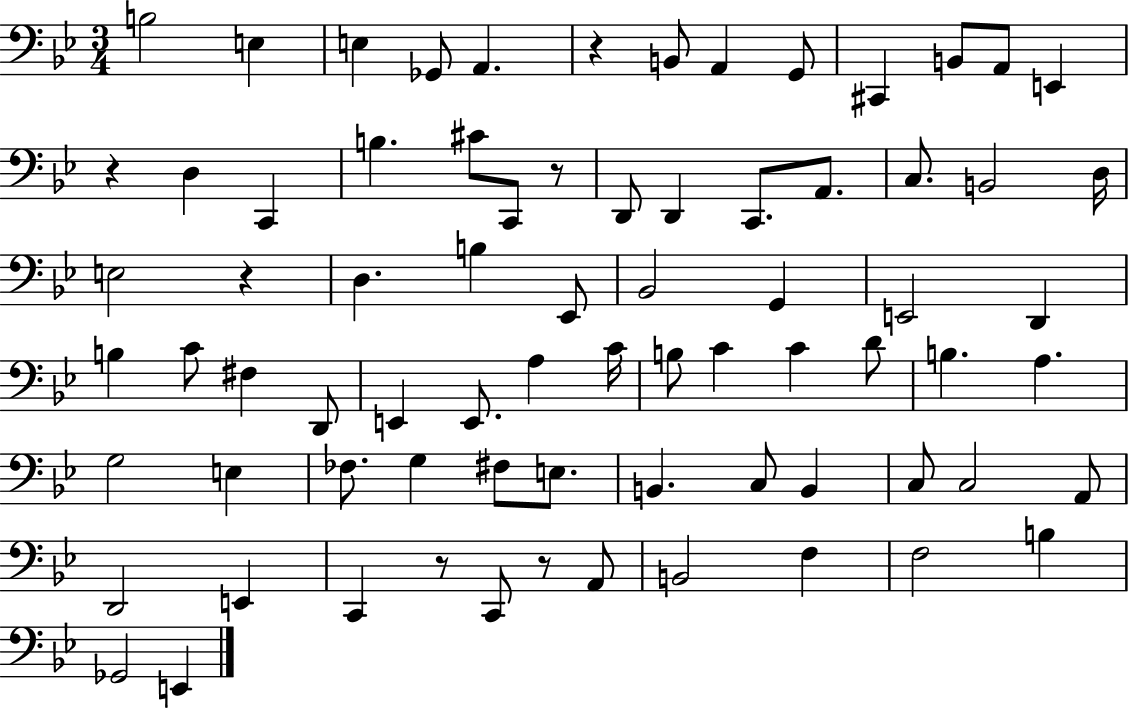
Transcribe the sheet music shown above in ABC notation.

X:1
T:
M:3/4
L:1/8
K:Bb clef=bass
=B,4 =E,2 | =E,2 _G,, A,,3 | z2 =B,, A,,2 G,, | ^C,,2 =B,, A,, =E,,2 |
z2 D,2 C,,2 | =B,3 ^C =C,, z | D,, D,,2 C,,3/2 A,,3/2 | C,3/2 =B,,4 D,/2 |
=E,4 z2 | D,3 =B,2 E,, | B,,4 G,,2 | =E,,4 D,,2 |
=B,2 C ^F,2 D,, | =E,,2 =E,,3/2 A,2 C/2 | =B, C2 C2 D | =B,3 A,3 |
G,4 =E,2 | _F,3/2 G,2 ^F, =E,3/2 | =B,,3 C, =B,,2 | C, C,4 A,, |
D,,4 =E,,2 | C,,2 z C,, z A,, | =B,,4 F,2 | F,4 =B,2 |
_G,,4 =E,,2 |]